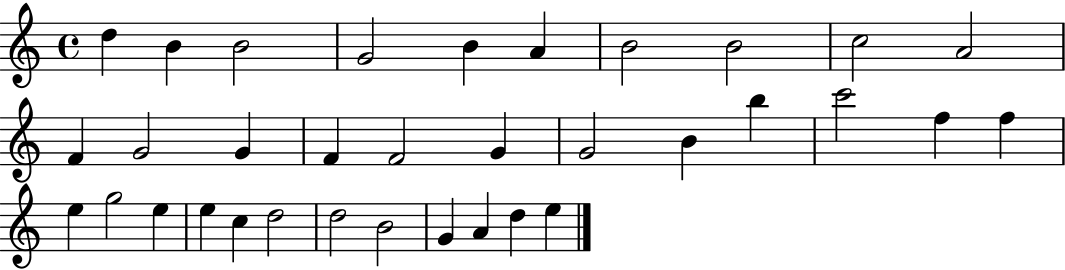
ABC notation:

X:1
T:
M:C
L:1/8
K:C
d2 B2 B4 | G4 B2 A2 | B4 B4 | c4 A4 |
F2 G4 G2 | F2 F4 G2 | G4 B2 b2 | c'4 f2 f2 |
e2 g4 e2 | e2 c2 d4 | d4 B4 | G2 A2 d2 e2 |]